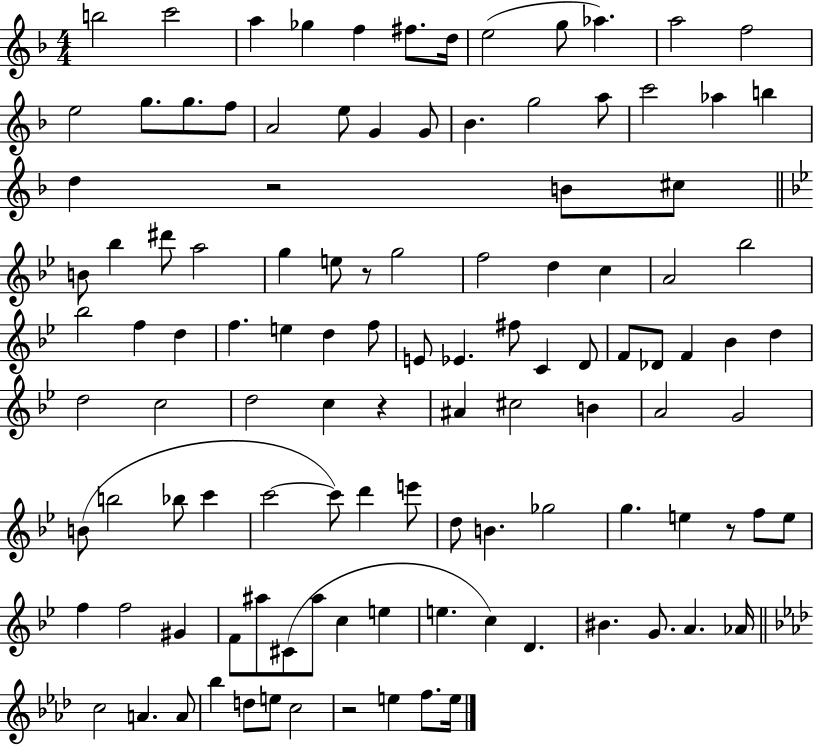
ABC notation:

X:1
T:
M:4/4
L:1/8
K:F
=b4 c'4 | a2 _g2 f2 ^f3/2 d/2 | (e4 g _a3) | a4 f4 |
e4 g3/2 g3/2 f | A4 e G2 G | B3 g4 a | c'4 _a2 =b2 |
d2 z4 =B ^c ||
K:Bb
=B _b2 ^d' a4 | g2 =e z g4 | f4 d2 c2 | A4 b4 |
b4 f2 d2 | f3 =e2 d2 f | =E _E3 ^f C2 D | F _D F2 B2 =d2 |
d4 c4 | d4 c2 z2 | ^A2 ^c4 =B2 | A4 G4 |
(=B =b4 _b c'2 | c'4- c') d'2 =e' | d =B3 _g4 | g3 =e2 z f =e |
f2 f4 ^G2 | F ^a (^C ^a =c2 =e2 | =e3 c2) D3 | ^B3 G3/2 A3 _A/2 ||
K:Fm
c4 =A3 =A | b2 =d =e c4 | z4 =e2 f3/2 =e/2 |]